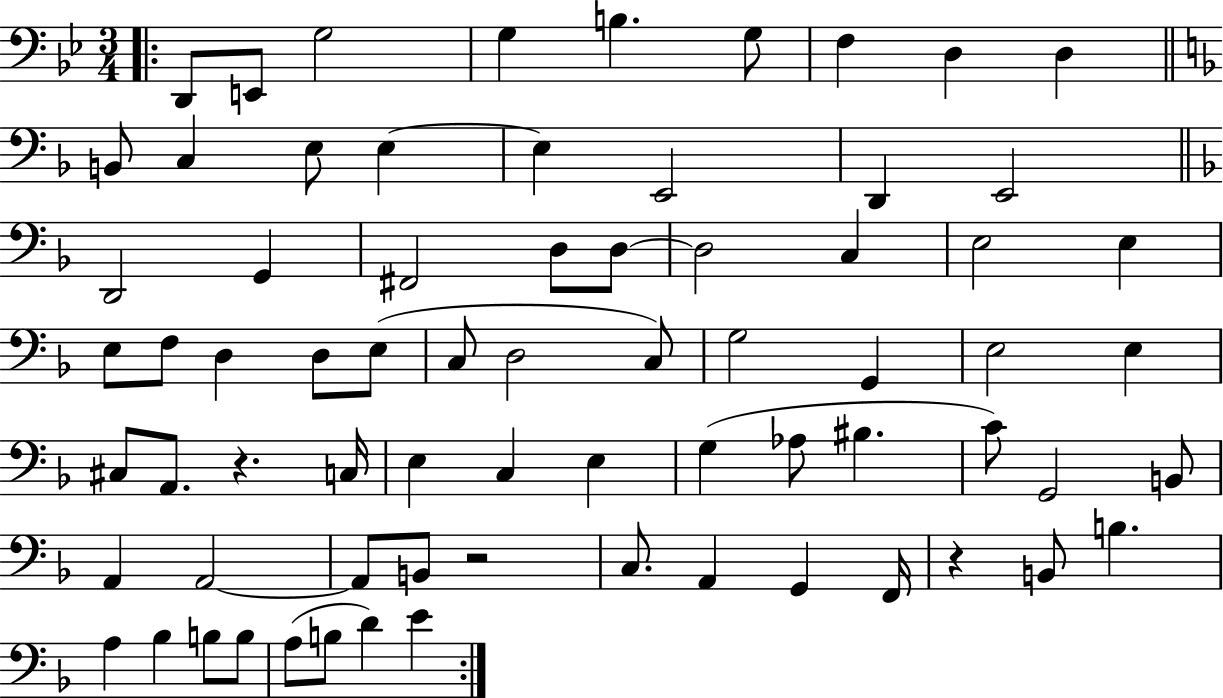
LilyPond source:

{
  \clef bass
  \numericTimeSignature
  \time 3/4
  \key bes \major
  \repeat volta 2 { \bar ".|:" d,8 e,8 g2 | g4 b4. g8 | f4 d4 d4 | \bar "||" \break \key f \major b,8 c4 e8 e4~ | e4 e,2 | d,4 e,2 | \bar "||" \break \key d \minor d,2 g,4 | fis,2 d8 d8~ | d2 c4 | e2 e4 | \break e8 f8 d4 d8 e8( | c8 d2 c8) | g2 g,4 | e2 e4 | \break cis8 a,8. r4. c16 | e4 c4 e4 | g4( aes8 bis4. | c'8) g,2 b,8 | \break a,4 a,2~ | a,8 b,8 r2 | c8. a,4 g,4 f,16 | r4 b,8 b4. | \break a4 bes4 b8 b8 | a8( b8 d'4) e'4 | }
}